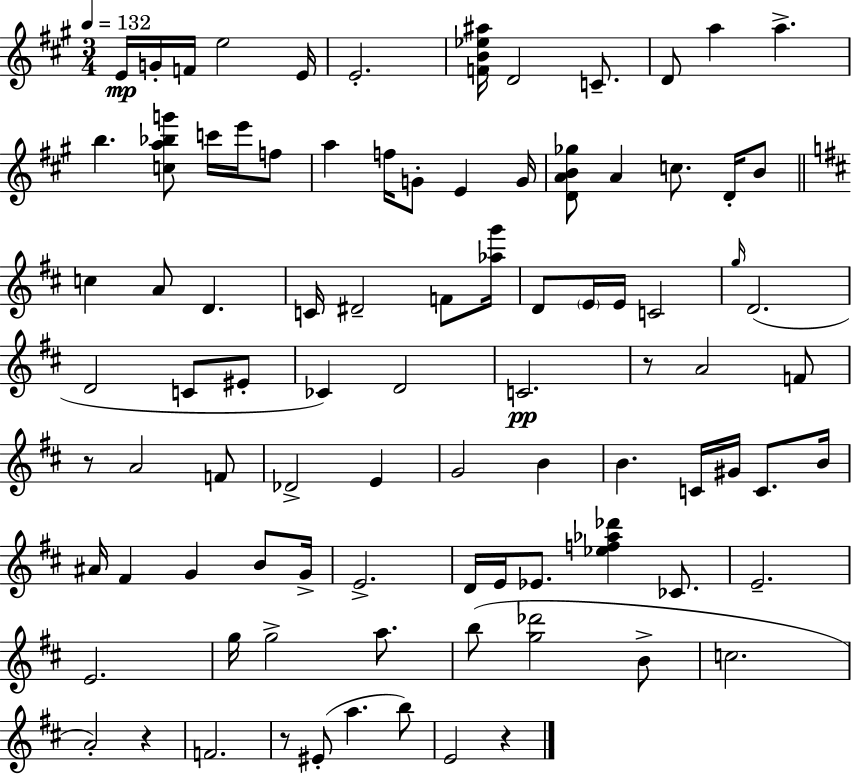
E4/s G4/s F4/s E5/h E4/s E4/h. [F4,B4,Eb5,A#5]/s D4/h C4/e. D4/e A5/q A5/q. B5/q. [C5,A5,Bb5,G6]/e C6/s E6/s F5/e A5/q F5/s G4/e E4/q G4/s [D4,A4,B4,Gb5]/e A4/q C5/e. D4/s B4/e C5/q A4/e D4/q. C4/s D#4/h F4/e [Ab5,G6]/s D4/e E4/s E4/s C4/h {G5/s} D4/h. D4/h C4/e E#4/e Cb4/q D4/h C4/h. R/e A4/h F4/e R/e A4/h F4/e Db4/h E4/q G4/h B4/q B4/q. C4/s G#4/s C4/e. B4/s A#4/s F#4/q G4/q B4/e G4/s E4/h. D4/s E4/s Eb4/e. [Eb5,F5,Ab5,Db6]/q Cb4/e. E4/h. E4/h. G5/s G5/h A5/e. B5/e [G5,Db6]/h B4/e C5/h. A4/h R/q F4/h. R/e E#4/e A5/q. B5/e E4/h R/q